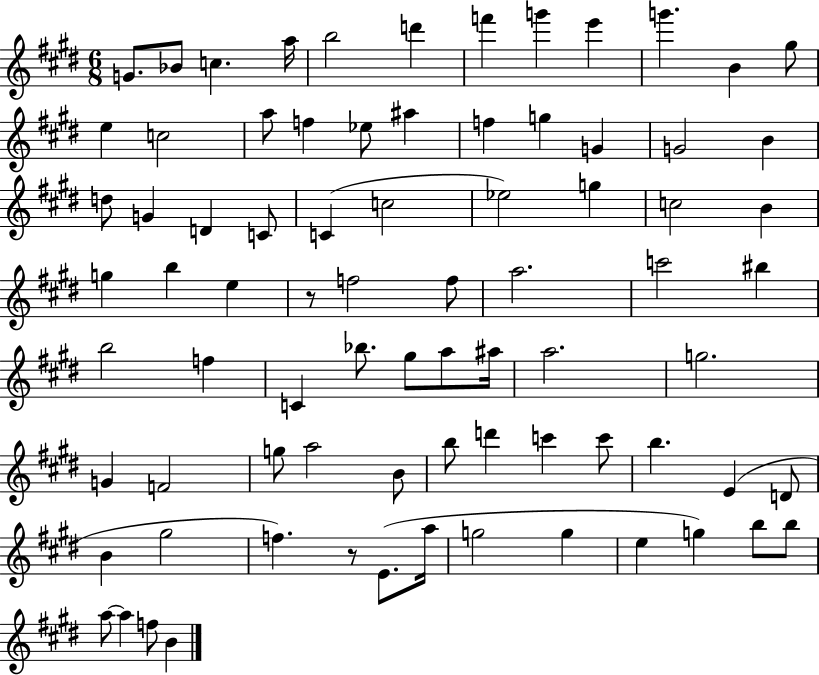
{
  \clef treble
  \numericTimeSignature
  \time 6/8
  \key e \major
  g'8. bes'8 c''4. a''16 | b''2 d'''4 | f'''4 g'''4 e'''4 | g'''4. b'4 gis''8 | \break e''4 c''2 | a''8 f''4 ees''8 ais''4 | f''4 g''4 g'4 | g'2 b'4 | \break d''8 g'4 d'4 c'8 | c'4( c''2 | ees''2) g''4 | c''2 b'4 | \break g''4 b''4 e''4 | r8 f''2 f''8 | a''2. | c'''2 bis''4 | \break b''2 f''4 | c'4 bes''8. gis''8 a''8 ais''16 | a''2. | g''2. | \break g'4 f'2 | g''8 a''2 b'8 | b''8 d'''4 c'''4 c'''8 | b''4. e'4( d'8 | \break b'4 gis''2 | f''4.) r8 e'8.( a''16 | g''2 g''4 | e''4 g''4) b''8 b''8 | \break a''8~ a''4 f''8 b'4 | \bar "|."
}